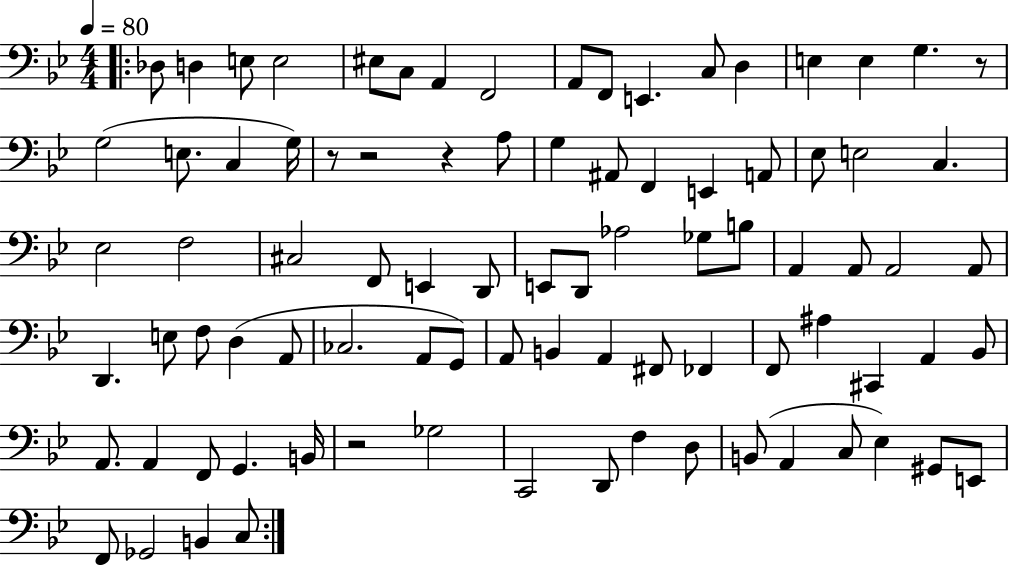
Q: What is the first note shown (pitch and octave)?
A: Db3